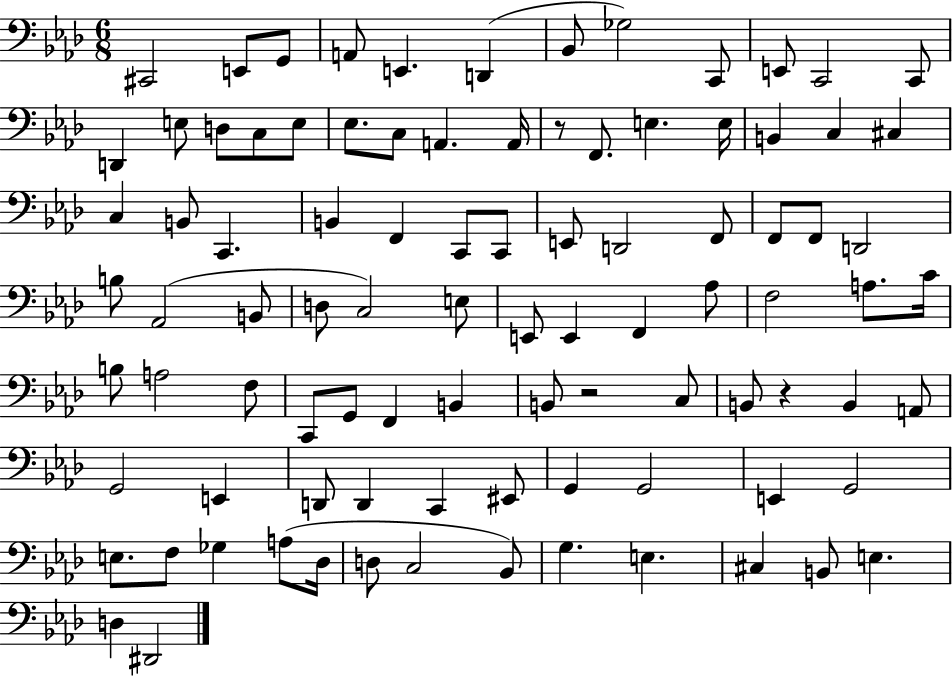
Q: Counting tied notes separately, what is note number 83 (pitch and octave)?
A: Bb2